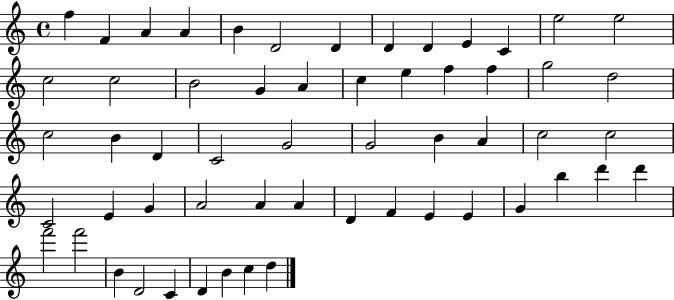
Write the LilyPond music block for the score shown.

{
  \clef treble
  \time 4/4
  \defaultTimeSignature
  \key c \major
  f''4 f'4 a'4 a'4 | b'4 d'2 d'4 | d'4 d'4 e'4 c'4 | e''2 e''2 | \break c''2 c''2 | b'2 g'4 a'4 | c''4 e''4 f''4 f''4 | g''2 d''2 | \break c''2 b'4 d'4 | c'2 g'2 | g'2 b'4 a'4 | c''2 c''2 | \break c'2 e'4 g'4 | a'2 a'4 a'4 | d'4 f'4 e'4 e'4 | g'4 b''4 d'''4 d'''4 | \break f'''2 f'''2 | b'4 d'2 c'4 | d'4 b'4 c''4 d''4 | \bar "|."
}